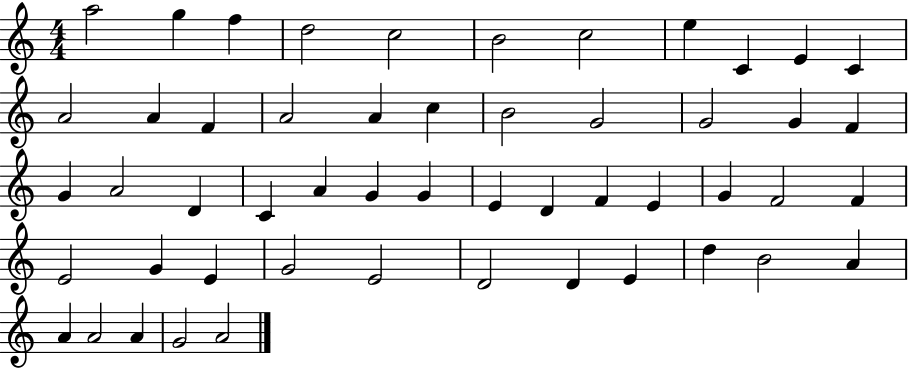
X:1
T:
M:4/4
L:1/8
K:C
a4 g2 f2 | d4 c4 | B4 c4 | e2 C2 E2 C2 |
A4 A2 F2 | A4 A2 c2 | B4 G4 | G4 G2 F2 |
G2 A4 D2 | C2 A2 G2 G2 | E2 D2 F2 E2 | G2 F4 F2 |
E4 G2 E2 | G4 E4 | D4 D2 E2 | d2 B4 A2 |
A2 A4 A2 | G4 A4 |]